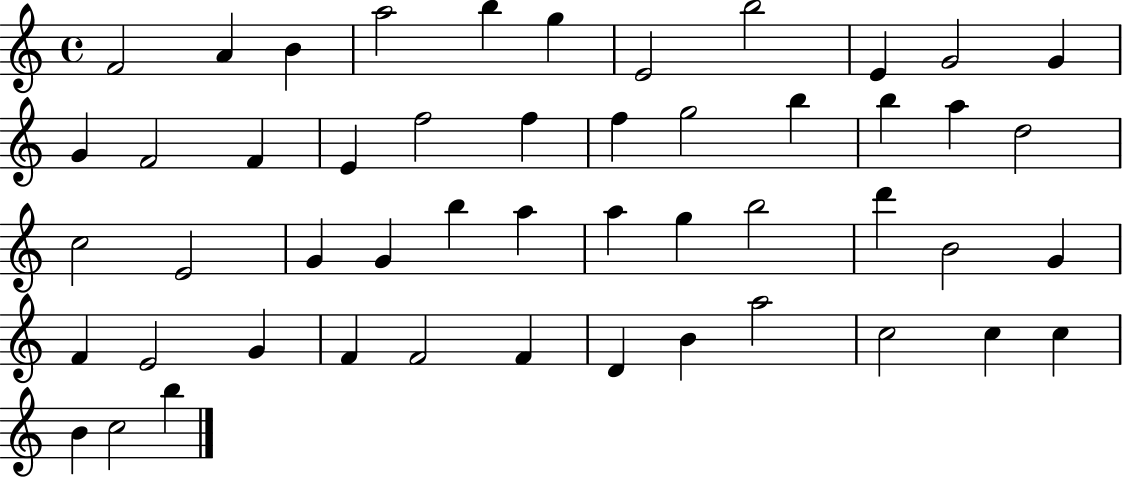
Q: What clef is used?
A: treble